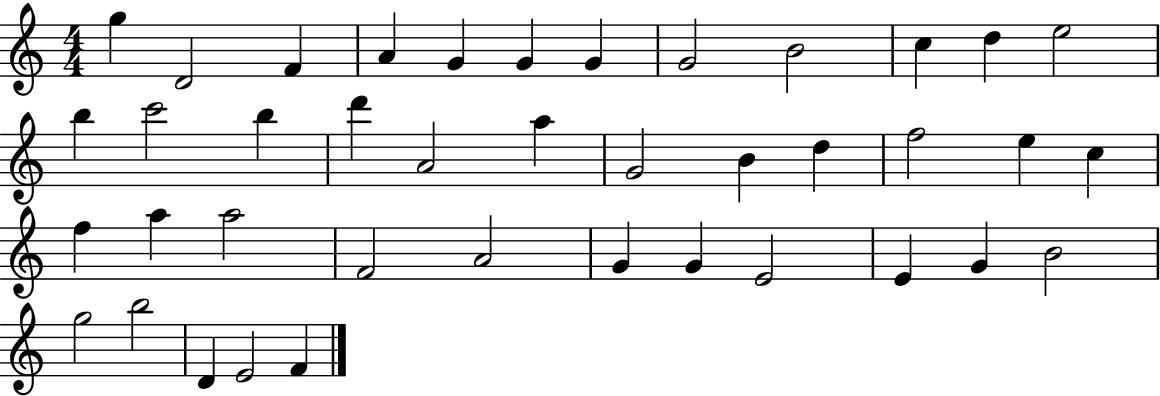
{
  \clef treble
  \numericTimeSignature
  \time 4/4
  \key c \major
  g''4 d'2 f'4 | a'4 g'4 g'4 g'4 | g'2 b'2 | c''4 d''4 e''2 | \break b''4 c'''2 b''4 | d'''4 a'2 a''4 | g'2 b'4 d''4 | f''2 e''4 c''4 | \break f''4 a''4 a''2 | f'2 a'2 | g'4 g'4 e'2 | e'4 g'4 b'2 | \break g''2 b''2 | d'4 e'2 f'4 | \bar "|."
}